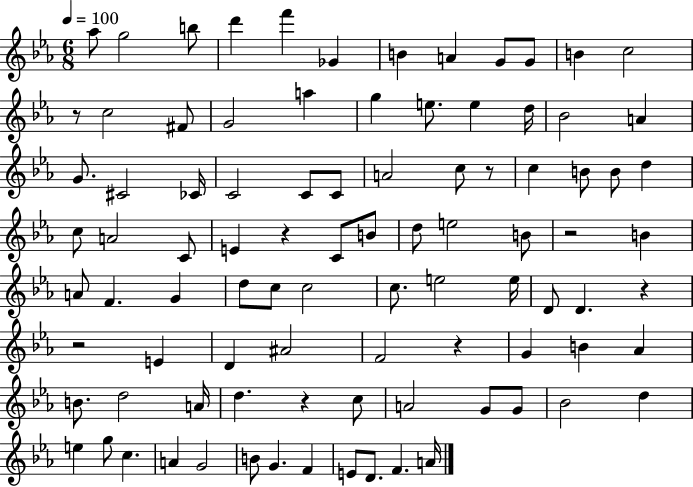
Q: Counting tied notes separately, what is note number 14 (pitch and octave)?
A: F#4